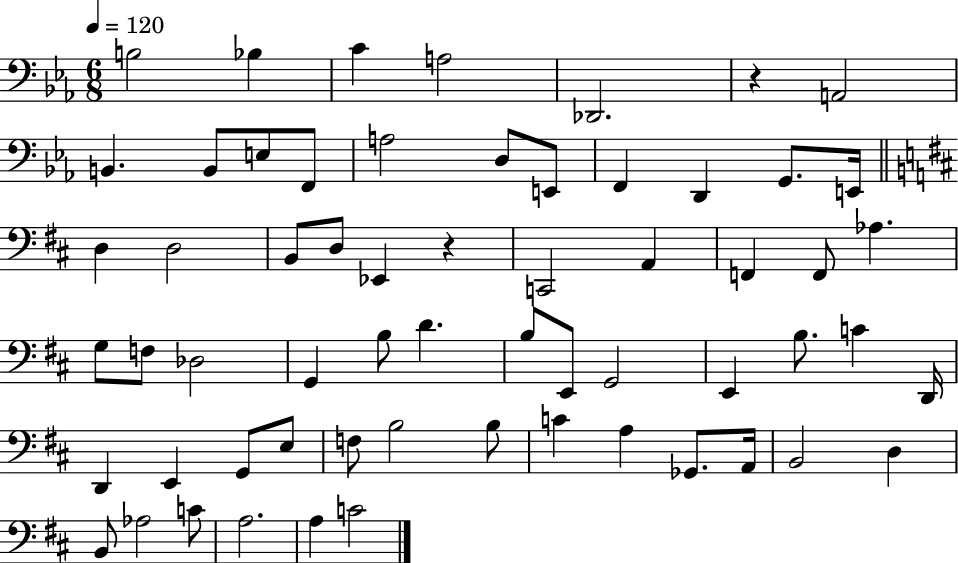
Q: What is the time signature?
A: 6/8